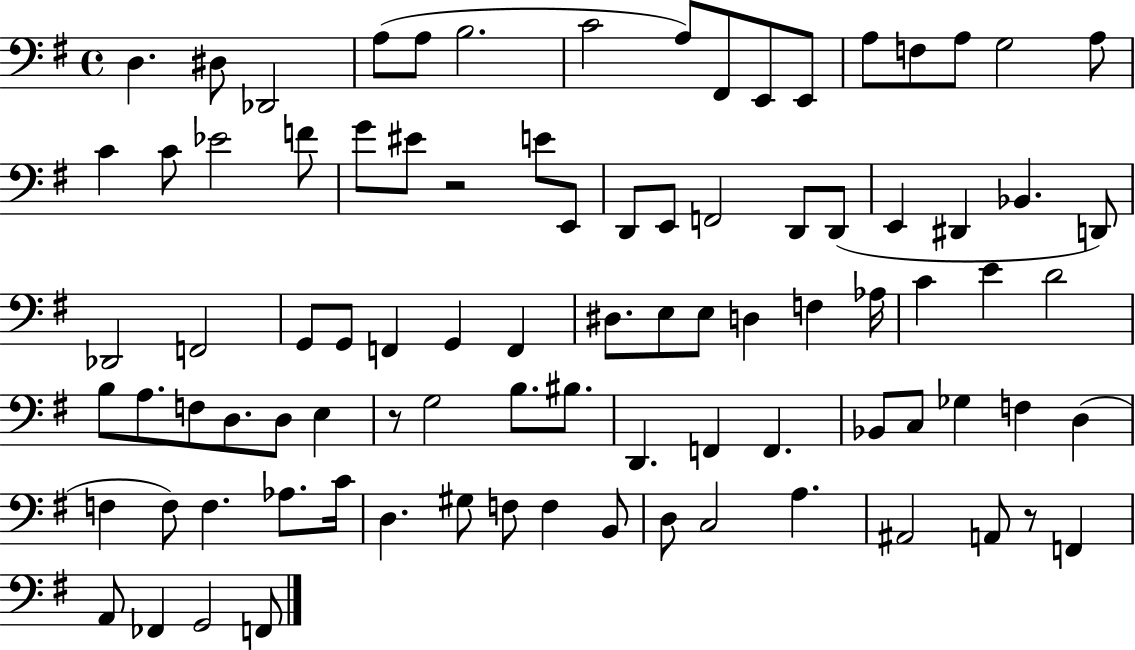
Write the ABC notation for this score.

X:1
T:
M:C
L:1/8
K:G clef=bass
D,3 ^D, _D,,4 | (A, A, B,6 | C4 A,) F,, E,, E,, | A, =F, A, G,4 A, |
C2 C _E4 =F | G ^E z4 =E =E,, | D,, E,, =F,,4 D,, (D,, | E,,2 ^D,,2 _B,,3 =D,,) |
_D,,4 =F,,4 | G,, G,, =F,,2 G,,2 =F,,2 | ^D,3/2 E, E, =D,2 =F,2 _A,/2 | C2 E2 D4 |
B, A,3/2 =F, D,3/2 D, E,2 | z G,4 B,3/2 ^B,3/2 | D,,3 =F,,2 =F,,3 | _B,, C, _G,2 =F,2 (D,2 |
=F,2 =F,) =F,3 _A,3/2 C/2 | D,3 ^G, =F, =F,2 B,, | D, C,4 A,3 | ^A,,4 =A,, z =F,,2 |
A,, _F,,2 G,,4 =F,, |]